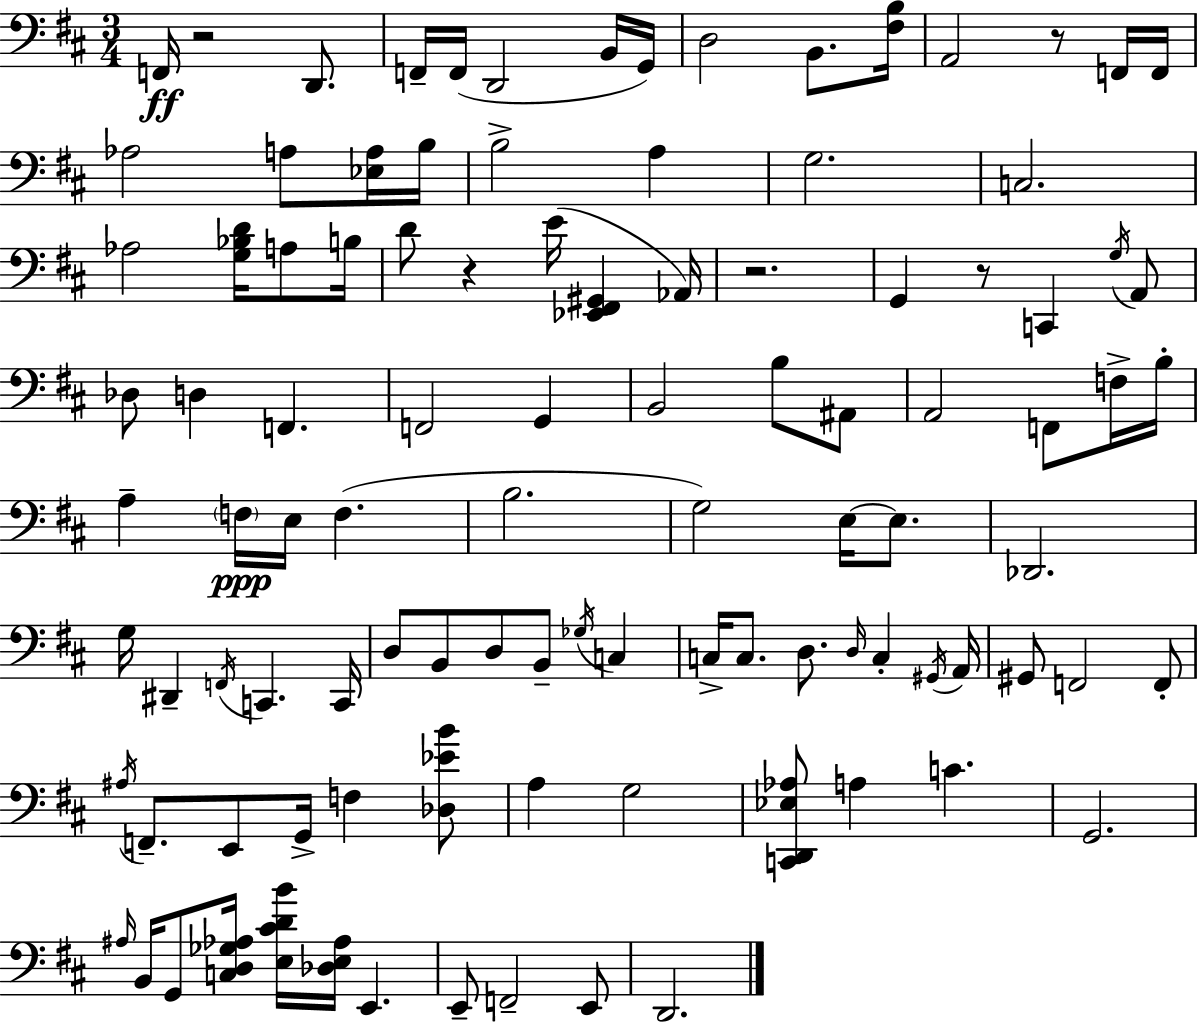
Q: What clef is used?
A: bass